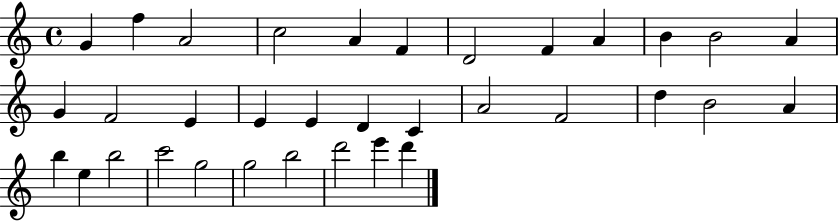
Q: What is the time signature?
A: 4/4